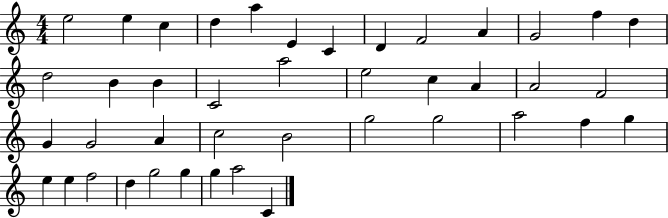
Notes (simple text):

E5/h E5/q C5/q D5/q A5/q E4/q C4/q D4/q F4/h A4/q G4/h F5/q D5/q D5/h B4/q B4/q C4/h A5/h E5/h C5/q A4/q A4/h F4/h G4/q G4/h A4/q C5/h B4/h G5/h G5/h A5/h F5/q G5/q E5/q E5/q F5/h D5/q G5/h G5/q G5/q A5/h C4/q